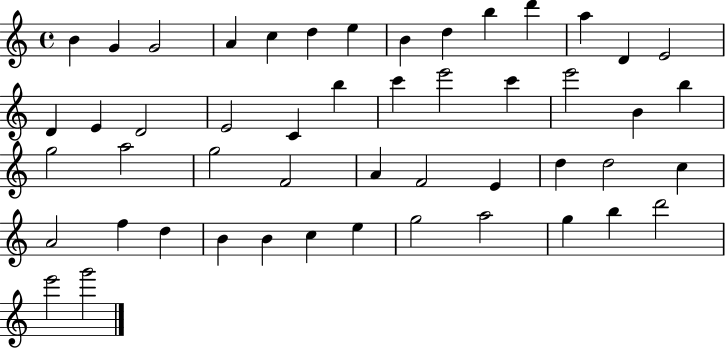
B4/q G4/q G4/h A4/q C5/q D5/q E5/q B4/q D5/q B5/q D6/q A5/q D4/q E4/h D4/q E4/q D4/h E4/h C4/q B5/q C6/q E6/h C6/q E6/h B4/q B5/q G5/h A5/h G5/h F4/h A4/q F4/h E4/q D5/q D5/h C5/q A4/h F5/q D5/q B4/q B4/q C5/q E5/q G5/h A5/h G5/q B5/q D6/h E6/h G6/h